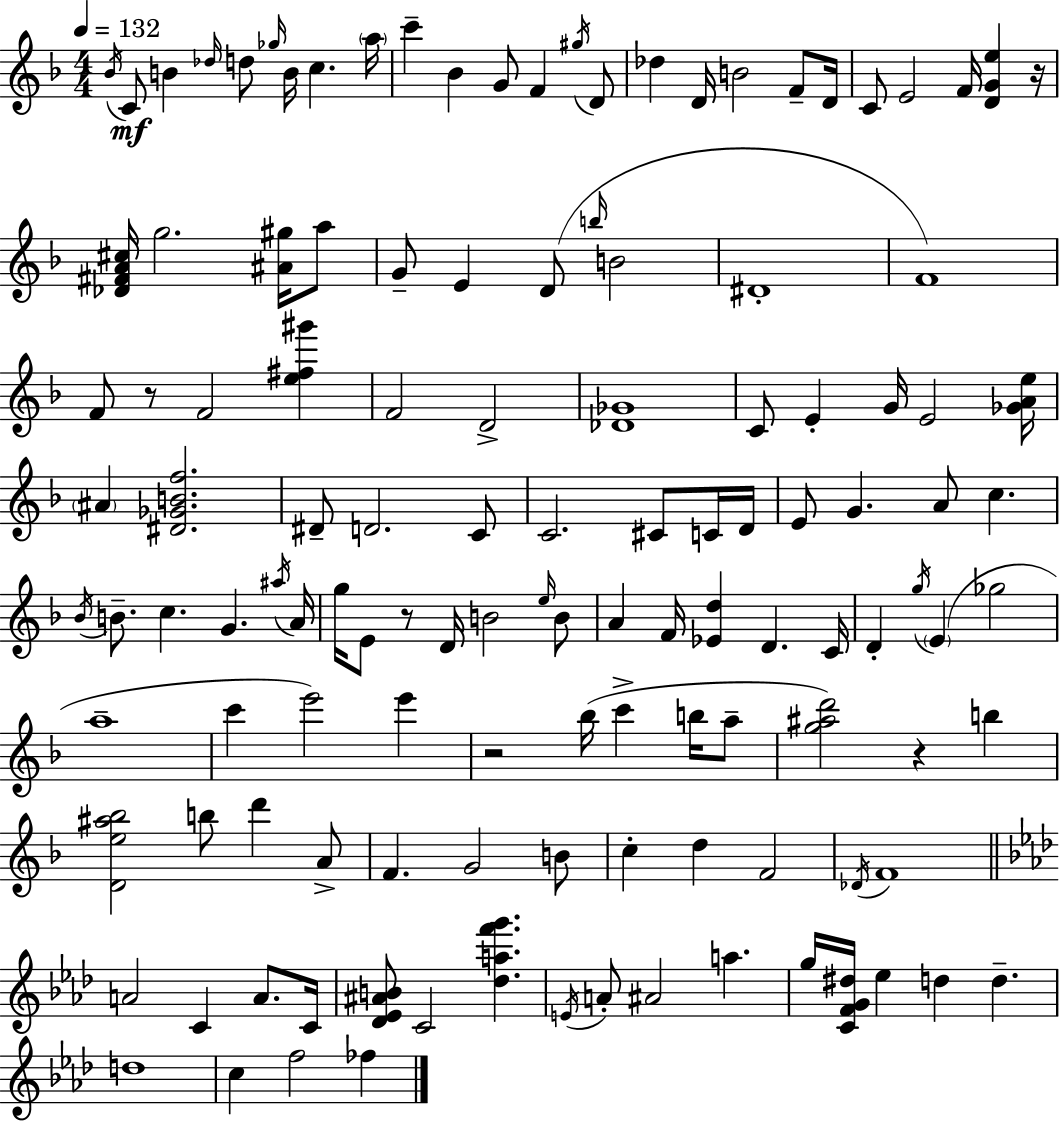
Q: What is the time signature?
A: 4/4